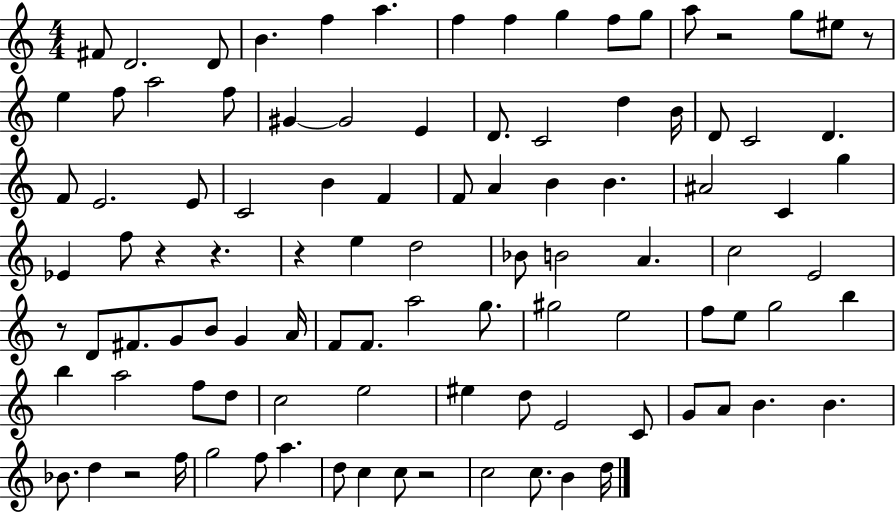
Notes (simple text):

F#4/e D4/h. D4/e B4/q. F5/q A5/q. F5/q F5/q G5/q F5/e G5/e A5/e R/h G5/e E#5/e R/e E5/q F5/e A5/h F5/e G#4/q G#4/h E4/q D4/e. C4/h D5/q B4/s D4/e C4/h D4/q. F4/e E4/h. E4/e C4/h B4/q F4/q F4/e A4/q B4/q B4/q. A#4/h C4/q G5/q Eb4/q F5/e R/q R/q. R/q E5/q D5/h Bb4/e B4/h A4/q. C5/h E4/h R/e D4/e F#4/e. G4/e B4/e G4/q A4/s F4/e F4/e. A5/h G5/e. G#5/h E5/h F5/e E5/e G5/h B5/q B5/q A5/h F5/e D5/e C5/h E5/h E#5/q D5/e E4/h C4/e G4/e A4/e B4/q. B4/q. Bb4/e. D5/q R/h F5/s G5/h F5/e A5/q. D5/e C5/q C5/e R/h C5/h C5/e. B4/q D5/s